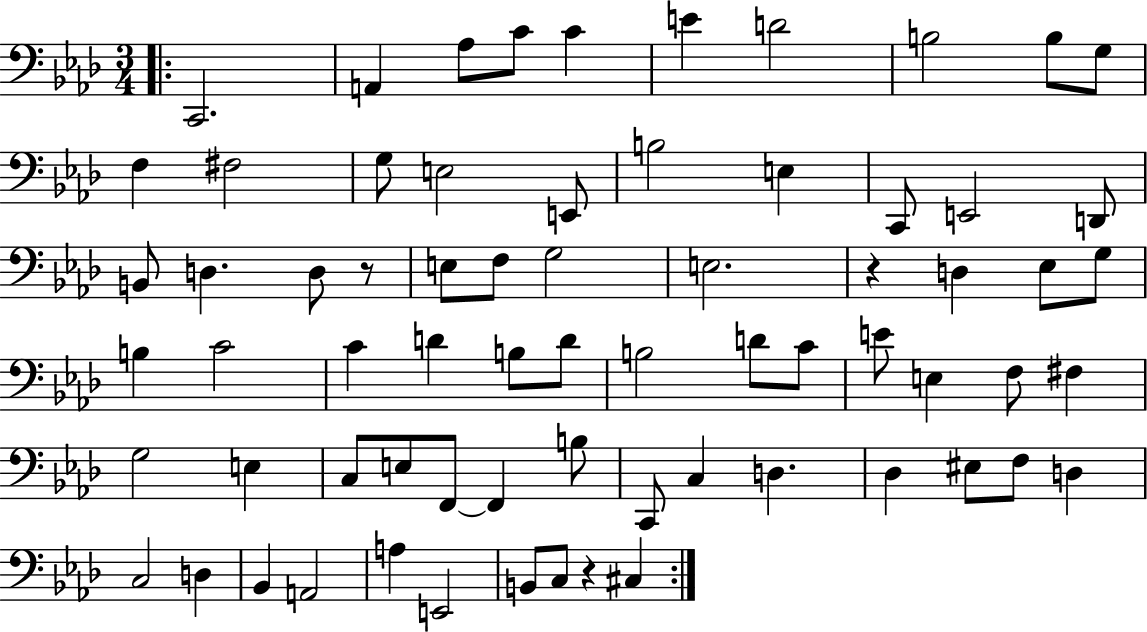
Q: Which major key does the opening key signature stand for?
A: Ab major